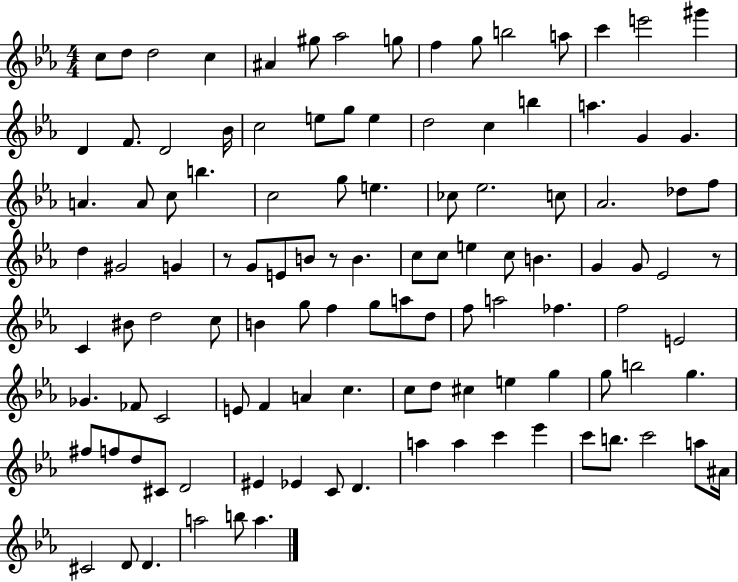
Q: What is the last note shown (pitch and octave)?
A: A5